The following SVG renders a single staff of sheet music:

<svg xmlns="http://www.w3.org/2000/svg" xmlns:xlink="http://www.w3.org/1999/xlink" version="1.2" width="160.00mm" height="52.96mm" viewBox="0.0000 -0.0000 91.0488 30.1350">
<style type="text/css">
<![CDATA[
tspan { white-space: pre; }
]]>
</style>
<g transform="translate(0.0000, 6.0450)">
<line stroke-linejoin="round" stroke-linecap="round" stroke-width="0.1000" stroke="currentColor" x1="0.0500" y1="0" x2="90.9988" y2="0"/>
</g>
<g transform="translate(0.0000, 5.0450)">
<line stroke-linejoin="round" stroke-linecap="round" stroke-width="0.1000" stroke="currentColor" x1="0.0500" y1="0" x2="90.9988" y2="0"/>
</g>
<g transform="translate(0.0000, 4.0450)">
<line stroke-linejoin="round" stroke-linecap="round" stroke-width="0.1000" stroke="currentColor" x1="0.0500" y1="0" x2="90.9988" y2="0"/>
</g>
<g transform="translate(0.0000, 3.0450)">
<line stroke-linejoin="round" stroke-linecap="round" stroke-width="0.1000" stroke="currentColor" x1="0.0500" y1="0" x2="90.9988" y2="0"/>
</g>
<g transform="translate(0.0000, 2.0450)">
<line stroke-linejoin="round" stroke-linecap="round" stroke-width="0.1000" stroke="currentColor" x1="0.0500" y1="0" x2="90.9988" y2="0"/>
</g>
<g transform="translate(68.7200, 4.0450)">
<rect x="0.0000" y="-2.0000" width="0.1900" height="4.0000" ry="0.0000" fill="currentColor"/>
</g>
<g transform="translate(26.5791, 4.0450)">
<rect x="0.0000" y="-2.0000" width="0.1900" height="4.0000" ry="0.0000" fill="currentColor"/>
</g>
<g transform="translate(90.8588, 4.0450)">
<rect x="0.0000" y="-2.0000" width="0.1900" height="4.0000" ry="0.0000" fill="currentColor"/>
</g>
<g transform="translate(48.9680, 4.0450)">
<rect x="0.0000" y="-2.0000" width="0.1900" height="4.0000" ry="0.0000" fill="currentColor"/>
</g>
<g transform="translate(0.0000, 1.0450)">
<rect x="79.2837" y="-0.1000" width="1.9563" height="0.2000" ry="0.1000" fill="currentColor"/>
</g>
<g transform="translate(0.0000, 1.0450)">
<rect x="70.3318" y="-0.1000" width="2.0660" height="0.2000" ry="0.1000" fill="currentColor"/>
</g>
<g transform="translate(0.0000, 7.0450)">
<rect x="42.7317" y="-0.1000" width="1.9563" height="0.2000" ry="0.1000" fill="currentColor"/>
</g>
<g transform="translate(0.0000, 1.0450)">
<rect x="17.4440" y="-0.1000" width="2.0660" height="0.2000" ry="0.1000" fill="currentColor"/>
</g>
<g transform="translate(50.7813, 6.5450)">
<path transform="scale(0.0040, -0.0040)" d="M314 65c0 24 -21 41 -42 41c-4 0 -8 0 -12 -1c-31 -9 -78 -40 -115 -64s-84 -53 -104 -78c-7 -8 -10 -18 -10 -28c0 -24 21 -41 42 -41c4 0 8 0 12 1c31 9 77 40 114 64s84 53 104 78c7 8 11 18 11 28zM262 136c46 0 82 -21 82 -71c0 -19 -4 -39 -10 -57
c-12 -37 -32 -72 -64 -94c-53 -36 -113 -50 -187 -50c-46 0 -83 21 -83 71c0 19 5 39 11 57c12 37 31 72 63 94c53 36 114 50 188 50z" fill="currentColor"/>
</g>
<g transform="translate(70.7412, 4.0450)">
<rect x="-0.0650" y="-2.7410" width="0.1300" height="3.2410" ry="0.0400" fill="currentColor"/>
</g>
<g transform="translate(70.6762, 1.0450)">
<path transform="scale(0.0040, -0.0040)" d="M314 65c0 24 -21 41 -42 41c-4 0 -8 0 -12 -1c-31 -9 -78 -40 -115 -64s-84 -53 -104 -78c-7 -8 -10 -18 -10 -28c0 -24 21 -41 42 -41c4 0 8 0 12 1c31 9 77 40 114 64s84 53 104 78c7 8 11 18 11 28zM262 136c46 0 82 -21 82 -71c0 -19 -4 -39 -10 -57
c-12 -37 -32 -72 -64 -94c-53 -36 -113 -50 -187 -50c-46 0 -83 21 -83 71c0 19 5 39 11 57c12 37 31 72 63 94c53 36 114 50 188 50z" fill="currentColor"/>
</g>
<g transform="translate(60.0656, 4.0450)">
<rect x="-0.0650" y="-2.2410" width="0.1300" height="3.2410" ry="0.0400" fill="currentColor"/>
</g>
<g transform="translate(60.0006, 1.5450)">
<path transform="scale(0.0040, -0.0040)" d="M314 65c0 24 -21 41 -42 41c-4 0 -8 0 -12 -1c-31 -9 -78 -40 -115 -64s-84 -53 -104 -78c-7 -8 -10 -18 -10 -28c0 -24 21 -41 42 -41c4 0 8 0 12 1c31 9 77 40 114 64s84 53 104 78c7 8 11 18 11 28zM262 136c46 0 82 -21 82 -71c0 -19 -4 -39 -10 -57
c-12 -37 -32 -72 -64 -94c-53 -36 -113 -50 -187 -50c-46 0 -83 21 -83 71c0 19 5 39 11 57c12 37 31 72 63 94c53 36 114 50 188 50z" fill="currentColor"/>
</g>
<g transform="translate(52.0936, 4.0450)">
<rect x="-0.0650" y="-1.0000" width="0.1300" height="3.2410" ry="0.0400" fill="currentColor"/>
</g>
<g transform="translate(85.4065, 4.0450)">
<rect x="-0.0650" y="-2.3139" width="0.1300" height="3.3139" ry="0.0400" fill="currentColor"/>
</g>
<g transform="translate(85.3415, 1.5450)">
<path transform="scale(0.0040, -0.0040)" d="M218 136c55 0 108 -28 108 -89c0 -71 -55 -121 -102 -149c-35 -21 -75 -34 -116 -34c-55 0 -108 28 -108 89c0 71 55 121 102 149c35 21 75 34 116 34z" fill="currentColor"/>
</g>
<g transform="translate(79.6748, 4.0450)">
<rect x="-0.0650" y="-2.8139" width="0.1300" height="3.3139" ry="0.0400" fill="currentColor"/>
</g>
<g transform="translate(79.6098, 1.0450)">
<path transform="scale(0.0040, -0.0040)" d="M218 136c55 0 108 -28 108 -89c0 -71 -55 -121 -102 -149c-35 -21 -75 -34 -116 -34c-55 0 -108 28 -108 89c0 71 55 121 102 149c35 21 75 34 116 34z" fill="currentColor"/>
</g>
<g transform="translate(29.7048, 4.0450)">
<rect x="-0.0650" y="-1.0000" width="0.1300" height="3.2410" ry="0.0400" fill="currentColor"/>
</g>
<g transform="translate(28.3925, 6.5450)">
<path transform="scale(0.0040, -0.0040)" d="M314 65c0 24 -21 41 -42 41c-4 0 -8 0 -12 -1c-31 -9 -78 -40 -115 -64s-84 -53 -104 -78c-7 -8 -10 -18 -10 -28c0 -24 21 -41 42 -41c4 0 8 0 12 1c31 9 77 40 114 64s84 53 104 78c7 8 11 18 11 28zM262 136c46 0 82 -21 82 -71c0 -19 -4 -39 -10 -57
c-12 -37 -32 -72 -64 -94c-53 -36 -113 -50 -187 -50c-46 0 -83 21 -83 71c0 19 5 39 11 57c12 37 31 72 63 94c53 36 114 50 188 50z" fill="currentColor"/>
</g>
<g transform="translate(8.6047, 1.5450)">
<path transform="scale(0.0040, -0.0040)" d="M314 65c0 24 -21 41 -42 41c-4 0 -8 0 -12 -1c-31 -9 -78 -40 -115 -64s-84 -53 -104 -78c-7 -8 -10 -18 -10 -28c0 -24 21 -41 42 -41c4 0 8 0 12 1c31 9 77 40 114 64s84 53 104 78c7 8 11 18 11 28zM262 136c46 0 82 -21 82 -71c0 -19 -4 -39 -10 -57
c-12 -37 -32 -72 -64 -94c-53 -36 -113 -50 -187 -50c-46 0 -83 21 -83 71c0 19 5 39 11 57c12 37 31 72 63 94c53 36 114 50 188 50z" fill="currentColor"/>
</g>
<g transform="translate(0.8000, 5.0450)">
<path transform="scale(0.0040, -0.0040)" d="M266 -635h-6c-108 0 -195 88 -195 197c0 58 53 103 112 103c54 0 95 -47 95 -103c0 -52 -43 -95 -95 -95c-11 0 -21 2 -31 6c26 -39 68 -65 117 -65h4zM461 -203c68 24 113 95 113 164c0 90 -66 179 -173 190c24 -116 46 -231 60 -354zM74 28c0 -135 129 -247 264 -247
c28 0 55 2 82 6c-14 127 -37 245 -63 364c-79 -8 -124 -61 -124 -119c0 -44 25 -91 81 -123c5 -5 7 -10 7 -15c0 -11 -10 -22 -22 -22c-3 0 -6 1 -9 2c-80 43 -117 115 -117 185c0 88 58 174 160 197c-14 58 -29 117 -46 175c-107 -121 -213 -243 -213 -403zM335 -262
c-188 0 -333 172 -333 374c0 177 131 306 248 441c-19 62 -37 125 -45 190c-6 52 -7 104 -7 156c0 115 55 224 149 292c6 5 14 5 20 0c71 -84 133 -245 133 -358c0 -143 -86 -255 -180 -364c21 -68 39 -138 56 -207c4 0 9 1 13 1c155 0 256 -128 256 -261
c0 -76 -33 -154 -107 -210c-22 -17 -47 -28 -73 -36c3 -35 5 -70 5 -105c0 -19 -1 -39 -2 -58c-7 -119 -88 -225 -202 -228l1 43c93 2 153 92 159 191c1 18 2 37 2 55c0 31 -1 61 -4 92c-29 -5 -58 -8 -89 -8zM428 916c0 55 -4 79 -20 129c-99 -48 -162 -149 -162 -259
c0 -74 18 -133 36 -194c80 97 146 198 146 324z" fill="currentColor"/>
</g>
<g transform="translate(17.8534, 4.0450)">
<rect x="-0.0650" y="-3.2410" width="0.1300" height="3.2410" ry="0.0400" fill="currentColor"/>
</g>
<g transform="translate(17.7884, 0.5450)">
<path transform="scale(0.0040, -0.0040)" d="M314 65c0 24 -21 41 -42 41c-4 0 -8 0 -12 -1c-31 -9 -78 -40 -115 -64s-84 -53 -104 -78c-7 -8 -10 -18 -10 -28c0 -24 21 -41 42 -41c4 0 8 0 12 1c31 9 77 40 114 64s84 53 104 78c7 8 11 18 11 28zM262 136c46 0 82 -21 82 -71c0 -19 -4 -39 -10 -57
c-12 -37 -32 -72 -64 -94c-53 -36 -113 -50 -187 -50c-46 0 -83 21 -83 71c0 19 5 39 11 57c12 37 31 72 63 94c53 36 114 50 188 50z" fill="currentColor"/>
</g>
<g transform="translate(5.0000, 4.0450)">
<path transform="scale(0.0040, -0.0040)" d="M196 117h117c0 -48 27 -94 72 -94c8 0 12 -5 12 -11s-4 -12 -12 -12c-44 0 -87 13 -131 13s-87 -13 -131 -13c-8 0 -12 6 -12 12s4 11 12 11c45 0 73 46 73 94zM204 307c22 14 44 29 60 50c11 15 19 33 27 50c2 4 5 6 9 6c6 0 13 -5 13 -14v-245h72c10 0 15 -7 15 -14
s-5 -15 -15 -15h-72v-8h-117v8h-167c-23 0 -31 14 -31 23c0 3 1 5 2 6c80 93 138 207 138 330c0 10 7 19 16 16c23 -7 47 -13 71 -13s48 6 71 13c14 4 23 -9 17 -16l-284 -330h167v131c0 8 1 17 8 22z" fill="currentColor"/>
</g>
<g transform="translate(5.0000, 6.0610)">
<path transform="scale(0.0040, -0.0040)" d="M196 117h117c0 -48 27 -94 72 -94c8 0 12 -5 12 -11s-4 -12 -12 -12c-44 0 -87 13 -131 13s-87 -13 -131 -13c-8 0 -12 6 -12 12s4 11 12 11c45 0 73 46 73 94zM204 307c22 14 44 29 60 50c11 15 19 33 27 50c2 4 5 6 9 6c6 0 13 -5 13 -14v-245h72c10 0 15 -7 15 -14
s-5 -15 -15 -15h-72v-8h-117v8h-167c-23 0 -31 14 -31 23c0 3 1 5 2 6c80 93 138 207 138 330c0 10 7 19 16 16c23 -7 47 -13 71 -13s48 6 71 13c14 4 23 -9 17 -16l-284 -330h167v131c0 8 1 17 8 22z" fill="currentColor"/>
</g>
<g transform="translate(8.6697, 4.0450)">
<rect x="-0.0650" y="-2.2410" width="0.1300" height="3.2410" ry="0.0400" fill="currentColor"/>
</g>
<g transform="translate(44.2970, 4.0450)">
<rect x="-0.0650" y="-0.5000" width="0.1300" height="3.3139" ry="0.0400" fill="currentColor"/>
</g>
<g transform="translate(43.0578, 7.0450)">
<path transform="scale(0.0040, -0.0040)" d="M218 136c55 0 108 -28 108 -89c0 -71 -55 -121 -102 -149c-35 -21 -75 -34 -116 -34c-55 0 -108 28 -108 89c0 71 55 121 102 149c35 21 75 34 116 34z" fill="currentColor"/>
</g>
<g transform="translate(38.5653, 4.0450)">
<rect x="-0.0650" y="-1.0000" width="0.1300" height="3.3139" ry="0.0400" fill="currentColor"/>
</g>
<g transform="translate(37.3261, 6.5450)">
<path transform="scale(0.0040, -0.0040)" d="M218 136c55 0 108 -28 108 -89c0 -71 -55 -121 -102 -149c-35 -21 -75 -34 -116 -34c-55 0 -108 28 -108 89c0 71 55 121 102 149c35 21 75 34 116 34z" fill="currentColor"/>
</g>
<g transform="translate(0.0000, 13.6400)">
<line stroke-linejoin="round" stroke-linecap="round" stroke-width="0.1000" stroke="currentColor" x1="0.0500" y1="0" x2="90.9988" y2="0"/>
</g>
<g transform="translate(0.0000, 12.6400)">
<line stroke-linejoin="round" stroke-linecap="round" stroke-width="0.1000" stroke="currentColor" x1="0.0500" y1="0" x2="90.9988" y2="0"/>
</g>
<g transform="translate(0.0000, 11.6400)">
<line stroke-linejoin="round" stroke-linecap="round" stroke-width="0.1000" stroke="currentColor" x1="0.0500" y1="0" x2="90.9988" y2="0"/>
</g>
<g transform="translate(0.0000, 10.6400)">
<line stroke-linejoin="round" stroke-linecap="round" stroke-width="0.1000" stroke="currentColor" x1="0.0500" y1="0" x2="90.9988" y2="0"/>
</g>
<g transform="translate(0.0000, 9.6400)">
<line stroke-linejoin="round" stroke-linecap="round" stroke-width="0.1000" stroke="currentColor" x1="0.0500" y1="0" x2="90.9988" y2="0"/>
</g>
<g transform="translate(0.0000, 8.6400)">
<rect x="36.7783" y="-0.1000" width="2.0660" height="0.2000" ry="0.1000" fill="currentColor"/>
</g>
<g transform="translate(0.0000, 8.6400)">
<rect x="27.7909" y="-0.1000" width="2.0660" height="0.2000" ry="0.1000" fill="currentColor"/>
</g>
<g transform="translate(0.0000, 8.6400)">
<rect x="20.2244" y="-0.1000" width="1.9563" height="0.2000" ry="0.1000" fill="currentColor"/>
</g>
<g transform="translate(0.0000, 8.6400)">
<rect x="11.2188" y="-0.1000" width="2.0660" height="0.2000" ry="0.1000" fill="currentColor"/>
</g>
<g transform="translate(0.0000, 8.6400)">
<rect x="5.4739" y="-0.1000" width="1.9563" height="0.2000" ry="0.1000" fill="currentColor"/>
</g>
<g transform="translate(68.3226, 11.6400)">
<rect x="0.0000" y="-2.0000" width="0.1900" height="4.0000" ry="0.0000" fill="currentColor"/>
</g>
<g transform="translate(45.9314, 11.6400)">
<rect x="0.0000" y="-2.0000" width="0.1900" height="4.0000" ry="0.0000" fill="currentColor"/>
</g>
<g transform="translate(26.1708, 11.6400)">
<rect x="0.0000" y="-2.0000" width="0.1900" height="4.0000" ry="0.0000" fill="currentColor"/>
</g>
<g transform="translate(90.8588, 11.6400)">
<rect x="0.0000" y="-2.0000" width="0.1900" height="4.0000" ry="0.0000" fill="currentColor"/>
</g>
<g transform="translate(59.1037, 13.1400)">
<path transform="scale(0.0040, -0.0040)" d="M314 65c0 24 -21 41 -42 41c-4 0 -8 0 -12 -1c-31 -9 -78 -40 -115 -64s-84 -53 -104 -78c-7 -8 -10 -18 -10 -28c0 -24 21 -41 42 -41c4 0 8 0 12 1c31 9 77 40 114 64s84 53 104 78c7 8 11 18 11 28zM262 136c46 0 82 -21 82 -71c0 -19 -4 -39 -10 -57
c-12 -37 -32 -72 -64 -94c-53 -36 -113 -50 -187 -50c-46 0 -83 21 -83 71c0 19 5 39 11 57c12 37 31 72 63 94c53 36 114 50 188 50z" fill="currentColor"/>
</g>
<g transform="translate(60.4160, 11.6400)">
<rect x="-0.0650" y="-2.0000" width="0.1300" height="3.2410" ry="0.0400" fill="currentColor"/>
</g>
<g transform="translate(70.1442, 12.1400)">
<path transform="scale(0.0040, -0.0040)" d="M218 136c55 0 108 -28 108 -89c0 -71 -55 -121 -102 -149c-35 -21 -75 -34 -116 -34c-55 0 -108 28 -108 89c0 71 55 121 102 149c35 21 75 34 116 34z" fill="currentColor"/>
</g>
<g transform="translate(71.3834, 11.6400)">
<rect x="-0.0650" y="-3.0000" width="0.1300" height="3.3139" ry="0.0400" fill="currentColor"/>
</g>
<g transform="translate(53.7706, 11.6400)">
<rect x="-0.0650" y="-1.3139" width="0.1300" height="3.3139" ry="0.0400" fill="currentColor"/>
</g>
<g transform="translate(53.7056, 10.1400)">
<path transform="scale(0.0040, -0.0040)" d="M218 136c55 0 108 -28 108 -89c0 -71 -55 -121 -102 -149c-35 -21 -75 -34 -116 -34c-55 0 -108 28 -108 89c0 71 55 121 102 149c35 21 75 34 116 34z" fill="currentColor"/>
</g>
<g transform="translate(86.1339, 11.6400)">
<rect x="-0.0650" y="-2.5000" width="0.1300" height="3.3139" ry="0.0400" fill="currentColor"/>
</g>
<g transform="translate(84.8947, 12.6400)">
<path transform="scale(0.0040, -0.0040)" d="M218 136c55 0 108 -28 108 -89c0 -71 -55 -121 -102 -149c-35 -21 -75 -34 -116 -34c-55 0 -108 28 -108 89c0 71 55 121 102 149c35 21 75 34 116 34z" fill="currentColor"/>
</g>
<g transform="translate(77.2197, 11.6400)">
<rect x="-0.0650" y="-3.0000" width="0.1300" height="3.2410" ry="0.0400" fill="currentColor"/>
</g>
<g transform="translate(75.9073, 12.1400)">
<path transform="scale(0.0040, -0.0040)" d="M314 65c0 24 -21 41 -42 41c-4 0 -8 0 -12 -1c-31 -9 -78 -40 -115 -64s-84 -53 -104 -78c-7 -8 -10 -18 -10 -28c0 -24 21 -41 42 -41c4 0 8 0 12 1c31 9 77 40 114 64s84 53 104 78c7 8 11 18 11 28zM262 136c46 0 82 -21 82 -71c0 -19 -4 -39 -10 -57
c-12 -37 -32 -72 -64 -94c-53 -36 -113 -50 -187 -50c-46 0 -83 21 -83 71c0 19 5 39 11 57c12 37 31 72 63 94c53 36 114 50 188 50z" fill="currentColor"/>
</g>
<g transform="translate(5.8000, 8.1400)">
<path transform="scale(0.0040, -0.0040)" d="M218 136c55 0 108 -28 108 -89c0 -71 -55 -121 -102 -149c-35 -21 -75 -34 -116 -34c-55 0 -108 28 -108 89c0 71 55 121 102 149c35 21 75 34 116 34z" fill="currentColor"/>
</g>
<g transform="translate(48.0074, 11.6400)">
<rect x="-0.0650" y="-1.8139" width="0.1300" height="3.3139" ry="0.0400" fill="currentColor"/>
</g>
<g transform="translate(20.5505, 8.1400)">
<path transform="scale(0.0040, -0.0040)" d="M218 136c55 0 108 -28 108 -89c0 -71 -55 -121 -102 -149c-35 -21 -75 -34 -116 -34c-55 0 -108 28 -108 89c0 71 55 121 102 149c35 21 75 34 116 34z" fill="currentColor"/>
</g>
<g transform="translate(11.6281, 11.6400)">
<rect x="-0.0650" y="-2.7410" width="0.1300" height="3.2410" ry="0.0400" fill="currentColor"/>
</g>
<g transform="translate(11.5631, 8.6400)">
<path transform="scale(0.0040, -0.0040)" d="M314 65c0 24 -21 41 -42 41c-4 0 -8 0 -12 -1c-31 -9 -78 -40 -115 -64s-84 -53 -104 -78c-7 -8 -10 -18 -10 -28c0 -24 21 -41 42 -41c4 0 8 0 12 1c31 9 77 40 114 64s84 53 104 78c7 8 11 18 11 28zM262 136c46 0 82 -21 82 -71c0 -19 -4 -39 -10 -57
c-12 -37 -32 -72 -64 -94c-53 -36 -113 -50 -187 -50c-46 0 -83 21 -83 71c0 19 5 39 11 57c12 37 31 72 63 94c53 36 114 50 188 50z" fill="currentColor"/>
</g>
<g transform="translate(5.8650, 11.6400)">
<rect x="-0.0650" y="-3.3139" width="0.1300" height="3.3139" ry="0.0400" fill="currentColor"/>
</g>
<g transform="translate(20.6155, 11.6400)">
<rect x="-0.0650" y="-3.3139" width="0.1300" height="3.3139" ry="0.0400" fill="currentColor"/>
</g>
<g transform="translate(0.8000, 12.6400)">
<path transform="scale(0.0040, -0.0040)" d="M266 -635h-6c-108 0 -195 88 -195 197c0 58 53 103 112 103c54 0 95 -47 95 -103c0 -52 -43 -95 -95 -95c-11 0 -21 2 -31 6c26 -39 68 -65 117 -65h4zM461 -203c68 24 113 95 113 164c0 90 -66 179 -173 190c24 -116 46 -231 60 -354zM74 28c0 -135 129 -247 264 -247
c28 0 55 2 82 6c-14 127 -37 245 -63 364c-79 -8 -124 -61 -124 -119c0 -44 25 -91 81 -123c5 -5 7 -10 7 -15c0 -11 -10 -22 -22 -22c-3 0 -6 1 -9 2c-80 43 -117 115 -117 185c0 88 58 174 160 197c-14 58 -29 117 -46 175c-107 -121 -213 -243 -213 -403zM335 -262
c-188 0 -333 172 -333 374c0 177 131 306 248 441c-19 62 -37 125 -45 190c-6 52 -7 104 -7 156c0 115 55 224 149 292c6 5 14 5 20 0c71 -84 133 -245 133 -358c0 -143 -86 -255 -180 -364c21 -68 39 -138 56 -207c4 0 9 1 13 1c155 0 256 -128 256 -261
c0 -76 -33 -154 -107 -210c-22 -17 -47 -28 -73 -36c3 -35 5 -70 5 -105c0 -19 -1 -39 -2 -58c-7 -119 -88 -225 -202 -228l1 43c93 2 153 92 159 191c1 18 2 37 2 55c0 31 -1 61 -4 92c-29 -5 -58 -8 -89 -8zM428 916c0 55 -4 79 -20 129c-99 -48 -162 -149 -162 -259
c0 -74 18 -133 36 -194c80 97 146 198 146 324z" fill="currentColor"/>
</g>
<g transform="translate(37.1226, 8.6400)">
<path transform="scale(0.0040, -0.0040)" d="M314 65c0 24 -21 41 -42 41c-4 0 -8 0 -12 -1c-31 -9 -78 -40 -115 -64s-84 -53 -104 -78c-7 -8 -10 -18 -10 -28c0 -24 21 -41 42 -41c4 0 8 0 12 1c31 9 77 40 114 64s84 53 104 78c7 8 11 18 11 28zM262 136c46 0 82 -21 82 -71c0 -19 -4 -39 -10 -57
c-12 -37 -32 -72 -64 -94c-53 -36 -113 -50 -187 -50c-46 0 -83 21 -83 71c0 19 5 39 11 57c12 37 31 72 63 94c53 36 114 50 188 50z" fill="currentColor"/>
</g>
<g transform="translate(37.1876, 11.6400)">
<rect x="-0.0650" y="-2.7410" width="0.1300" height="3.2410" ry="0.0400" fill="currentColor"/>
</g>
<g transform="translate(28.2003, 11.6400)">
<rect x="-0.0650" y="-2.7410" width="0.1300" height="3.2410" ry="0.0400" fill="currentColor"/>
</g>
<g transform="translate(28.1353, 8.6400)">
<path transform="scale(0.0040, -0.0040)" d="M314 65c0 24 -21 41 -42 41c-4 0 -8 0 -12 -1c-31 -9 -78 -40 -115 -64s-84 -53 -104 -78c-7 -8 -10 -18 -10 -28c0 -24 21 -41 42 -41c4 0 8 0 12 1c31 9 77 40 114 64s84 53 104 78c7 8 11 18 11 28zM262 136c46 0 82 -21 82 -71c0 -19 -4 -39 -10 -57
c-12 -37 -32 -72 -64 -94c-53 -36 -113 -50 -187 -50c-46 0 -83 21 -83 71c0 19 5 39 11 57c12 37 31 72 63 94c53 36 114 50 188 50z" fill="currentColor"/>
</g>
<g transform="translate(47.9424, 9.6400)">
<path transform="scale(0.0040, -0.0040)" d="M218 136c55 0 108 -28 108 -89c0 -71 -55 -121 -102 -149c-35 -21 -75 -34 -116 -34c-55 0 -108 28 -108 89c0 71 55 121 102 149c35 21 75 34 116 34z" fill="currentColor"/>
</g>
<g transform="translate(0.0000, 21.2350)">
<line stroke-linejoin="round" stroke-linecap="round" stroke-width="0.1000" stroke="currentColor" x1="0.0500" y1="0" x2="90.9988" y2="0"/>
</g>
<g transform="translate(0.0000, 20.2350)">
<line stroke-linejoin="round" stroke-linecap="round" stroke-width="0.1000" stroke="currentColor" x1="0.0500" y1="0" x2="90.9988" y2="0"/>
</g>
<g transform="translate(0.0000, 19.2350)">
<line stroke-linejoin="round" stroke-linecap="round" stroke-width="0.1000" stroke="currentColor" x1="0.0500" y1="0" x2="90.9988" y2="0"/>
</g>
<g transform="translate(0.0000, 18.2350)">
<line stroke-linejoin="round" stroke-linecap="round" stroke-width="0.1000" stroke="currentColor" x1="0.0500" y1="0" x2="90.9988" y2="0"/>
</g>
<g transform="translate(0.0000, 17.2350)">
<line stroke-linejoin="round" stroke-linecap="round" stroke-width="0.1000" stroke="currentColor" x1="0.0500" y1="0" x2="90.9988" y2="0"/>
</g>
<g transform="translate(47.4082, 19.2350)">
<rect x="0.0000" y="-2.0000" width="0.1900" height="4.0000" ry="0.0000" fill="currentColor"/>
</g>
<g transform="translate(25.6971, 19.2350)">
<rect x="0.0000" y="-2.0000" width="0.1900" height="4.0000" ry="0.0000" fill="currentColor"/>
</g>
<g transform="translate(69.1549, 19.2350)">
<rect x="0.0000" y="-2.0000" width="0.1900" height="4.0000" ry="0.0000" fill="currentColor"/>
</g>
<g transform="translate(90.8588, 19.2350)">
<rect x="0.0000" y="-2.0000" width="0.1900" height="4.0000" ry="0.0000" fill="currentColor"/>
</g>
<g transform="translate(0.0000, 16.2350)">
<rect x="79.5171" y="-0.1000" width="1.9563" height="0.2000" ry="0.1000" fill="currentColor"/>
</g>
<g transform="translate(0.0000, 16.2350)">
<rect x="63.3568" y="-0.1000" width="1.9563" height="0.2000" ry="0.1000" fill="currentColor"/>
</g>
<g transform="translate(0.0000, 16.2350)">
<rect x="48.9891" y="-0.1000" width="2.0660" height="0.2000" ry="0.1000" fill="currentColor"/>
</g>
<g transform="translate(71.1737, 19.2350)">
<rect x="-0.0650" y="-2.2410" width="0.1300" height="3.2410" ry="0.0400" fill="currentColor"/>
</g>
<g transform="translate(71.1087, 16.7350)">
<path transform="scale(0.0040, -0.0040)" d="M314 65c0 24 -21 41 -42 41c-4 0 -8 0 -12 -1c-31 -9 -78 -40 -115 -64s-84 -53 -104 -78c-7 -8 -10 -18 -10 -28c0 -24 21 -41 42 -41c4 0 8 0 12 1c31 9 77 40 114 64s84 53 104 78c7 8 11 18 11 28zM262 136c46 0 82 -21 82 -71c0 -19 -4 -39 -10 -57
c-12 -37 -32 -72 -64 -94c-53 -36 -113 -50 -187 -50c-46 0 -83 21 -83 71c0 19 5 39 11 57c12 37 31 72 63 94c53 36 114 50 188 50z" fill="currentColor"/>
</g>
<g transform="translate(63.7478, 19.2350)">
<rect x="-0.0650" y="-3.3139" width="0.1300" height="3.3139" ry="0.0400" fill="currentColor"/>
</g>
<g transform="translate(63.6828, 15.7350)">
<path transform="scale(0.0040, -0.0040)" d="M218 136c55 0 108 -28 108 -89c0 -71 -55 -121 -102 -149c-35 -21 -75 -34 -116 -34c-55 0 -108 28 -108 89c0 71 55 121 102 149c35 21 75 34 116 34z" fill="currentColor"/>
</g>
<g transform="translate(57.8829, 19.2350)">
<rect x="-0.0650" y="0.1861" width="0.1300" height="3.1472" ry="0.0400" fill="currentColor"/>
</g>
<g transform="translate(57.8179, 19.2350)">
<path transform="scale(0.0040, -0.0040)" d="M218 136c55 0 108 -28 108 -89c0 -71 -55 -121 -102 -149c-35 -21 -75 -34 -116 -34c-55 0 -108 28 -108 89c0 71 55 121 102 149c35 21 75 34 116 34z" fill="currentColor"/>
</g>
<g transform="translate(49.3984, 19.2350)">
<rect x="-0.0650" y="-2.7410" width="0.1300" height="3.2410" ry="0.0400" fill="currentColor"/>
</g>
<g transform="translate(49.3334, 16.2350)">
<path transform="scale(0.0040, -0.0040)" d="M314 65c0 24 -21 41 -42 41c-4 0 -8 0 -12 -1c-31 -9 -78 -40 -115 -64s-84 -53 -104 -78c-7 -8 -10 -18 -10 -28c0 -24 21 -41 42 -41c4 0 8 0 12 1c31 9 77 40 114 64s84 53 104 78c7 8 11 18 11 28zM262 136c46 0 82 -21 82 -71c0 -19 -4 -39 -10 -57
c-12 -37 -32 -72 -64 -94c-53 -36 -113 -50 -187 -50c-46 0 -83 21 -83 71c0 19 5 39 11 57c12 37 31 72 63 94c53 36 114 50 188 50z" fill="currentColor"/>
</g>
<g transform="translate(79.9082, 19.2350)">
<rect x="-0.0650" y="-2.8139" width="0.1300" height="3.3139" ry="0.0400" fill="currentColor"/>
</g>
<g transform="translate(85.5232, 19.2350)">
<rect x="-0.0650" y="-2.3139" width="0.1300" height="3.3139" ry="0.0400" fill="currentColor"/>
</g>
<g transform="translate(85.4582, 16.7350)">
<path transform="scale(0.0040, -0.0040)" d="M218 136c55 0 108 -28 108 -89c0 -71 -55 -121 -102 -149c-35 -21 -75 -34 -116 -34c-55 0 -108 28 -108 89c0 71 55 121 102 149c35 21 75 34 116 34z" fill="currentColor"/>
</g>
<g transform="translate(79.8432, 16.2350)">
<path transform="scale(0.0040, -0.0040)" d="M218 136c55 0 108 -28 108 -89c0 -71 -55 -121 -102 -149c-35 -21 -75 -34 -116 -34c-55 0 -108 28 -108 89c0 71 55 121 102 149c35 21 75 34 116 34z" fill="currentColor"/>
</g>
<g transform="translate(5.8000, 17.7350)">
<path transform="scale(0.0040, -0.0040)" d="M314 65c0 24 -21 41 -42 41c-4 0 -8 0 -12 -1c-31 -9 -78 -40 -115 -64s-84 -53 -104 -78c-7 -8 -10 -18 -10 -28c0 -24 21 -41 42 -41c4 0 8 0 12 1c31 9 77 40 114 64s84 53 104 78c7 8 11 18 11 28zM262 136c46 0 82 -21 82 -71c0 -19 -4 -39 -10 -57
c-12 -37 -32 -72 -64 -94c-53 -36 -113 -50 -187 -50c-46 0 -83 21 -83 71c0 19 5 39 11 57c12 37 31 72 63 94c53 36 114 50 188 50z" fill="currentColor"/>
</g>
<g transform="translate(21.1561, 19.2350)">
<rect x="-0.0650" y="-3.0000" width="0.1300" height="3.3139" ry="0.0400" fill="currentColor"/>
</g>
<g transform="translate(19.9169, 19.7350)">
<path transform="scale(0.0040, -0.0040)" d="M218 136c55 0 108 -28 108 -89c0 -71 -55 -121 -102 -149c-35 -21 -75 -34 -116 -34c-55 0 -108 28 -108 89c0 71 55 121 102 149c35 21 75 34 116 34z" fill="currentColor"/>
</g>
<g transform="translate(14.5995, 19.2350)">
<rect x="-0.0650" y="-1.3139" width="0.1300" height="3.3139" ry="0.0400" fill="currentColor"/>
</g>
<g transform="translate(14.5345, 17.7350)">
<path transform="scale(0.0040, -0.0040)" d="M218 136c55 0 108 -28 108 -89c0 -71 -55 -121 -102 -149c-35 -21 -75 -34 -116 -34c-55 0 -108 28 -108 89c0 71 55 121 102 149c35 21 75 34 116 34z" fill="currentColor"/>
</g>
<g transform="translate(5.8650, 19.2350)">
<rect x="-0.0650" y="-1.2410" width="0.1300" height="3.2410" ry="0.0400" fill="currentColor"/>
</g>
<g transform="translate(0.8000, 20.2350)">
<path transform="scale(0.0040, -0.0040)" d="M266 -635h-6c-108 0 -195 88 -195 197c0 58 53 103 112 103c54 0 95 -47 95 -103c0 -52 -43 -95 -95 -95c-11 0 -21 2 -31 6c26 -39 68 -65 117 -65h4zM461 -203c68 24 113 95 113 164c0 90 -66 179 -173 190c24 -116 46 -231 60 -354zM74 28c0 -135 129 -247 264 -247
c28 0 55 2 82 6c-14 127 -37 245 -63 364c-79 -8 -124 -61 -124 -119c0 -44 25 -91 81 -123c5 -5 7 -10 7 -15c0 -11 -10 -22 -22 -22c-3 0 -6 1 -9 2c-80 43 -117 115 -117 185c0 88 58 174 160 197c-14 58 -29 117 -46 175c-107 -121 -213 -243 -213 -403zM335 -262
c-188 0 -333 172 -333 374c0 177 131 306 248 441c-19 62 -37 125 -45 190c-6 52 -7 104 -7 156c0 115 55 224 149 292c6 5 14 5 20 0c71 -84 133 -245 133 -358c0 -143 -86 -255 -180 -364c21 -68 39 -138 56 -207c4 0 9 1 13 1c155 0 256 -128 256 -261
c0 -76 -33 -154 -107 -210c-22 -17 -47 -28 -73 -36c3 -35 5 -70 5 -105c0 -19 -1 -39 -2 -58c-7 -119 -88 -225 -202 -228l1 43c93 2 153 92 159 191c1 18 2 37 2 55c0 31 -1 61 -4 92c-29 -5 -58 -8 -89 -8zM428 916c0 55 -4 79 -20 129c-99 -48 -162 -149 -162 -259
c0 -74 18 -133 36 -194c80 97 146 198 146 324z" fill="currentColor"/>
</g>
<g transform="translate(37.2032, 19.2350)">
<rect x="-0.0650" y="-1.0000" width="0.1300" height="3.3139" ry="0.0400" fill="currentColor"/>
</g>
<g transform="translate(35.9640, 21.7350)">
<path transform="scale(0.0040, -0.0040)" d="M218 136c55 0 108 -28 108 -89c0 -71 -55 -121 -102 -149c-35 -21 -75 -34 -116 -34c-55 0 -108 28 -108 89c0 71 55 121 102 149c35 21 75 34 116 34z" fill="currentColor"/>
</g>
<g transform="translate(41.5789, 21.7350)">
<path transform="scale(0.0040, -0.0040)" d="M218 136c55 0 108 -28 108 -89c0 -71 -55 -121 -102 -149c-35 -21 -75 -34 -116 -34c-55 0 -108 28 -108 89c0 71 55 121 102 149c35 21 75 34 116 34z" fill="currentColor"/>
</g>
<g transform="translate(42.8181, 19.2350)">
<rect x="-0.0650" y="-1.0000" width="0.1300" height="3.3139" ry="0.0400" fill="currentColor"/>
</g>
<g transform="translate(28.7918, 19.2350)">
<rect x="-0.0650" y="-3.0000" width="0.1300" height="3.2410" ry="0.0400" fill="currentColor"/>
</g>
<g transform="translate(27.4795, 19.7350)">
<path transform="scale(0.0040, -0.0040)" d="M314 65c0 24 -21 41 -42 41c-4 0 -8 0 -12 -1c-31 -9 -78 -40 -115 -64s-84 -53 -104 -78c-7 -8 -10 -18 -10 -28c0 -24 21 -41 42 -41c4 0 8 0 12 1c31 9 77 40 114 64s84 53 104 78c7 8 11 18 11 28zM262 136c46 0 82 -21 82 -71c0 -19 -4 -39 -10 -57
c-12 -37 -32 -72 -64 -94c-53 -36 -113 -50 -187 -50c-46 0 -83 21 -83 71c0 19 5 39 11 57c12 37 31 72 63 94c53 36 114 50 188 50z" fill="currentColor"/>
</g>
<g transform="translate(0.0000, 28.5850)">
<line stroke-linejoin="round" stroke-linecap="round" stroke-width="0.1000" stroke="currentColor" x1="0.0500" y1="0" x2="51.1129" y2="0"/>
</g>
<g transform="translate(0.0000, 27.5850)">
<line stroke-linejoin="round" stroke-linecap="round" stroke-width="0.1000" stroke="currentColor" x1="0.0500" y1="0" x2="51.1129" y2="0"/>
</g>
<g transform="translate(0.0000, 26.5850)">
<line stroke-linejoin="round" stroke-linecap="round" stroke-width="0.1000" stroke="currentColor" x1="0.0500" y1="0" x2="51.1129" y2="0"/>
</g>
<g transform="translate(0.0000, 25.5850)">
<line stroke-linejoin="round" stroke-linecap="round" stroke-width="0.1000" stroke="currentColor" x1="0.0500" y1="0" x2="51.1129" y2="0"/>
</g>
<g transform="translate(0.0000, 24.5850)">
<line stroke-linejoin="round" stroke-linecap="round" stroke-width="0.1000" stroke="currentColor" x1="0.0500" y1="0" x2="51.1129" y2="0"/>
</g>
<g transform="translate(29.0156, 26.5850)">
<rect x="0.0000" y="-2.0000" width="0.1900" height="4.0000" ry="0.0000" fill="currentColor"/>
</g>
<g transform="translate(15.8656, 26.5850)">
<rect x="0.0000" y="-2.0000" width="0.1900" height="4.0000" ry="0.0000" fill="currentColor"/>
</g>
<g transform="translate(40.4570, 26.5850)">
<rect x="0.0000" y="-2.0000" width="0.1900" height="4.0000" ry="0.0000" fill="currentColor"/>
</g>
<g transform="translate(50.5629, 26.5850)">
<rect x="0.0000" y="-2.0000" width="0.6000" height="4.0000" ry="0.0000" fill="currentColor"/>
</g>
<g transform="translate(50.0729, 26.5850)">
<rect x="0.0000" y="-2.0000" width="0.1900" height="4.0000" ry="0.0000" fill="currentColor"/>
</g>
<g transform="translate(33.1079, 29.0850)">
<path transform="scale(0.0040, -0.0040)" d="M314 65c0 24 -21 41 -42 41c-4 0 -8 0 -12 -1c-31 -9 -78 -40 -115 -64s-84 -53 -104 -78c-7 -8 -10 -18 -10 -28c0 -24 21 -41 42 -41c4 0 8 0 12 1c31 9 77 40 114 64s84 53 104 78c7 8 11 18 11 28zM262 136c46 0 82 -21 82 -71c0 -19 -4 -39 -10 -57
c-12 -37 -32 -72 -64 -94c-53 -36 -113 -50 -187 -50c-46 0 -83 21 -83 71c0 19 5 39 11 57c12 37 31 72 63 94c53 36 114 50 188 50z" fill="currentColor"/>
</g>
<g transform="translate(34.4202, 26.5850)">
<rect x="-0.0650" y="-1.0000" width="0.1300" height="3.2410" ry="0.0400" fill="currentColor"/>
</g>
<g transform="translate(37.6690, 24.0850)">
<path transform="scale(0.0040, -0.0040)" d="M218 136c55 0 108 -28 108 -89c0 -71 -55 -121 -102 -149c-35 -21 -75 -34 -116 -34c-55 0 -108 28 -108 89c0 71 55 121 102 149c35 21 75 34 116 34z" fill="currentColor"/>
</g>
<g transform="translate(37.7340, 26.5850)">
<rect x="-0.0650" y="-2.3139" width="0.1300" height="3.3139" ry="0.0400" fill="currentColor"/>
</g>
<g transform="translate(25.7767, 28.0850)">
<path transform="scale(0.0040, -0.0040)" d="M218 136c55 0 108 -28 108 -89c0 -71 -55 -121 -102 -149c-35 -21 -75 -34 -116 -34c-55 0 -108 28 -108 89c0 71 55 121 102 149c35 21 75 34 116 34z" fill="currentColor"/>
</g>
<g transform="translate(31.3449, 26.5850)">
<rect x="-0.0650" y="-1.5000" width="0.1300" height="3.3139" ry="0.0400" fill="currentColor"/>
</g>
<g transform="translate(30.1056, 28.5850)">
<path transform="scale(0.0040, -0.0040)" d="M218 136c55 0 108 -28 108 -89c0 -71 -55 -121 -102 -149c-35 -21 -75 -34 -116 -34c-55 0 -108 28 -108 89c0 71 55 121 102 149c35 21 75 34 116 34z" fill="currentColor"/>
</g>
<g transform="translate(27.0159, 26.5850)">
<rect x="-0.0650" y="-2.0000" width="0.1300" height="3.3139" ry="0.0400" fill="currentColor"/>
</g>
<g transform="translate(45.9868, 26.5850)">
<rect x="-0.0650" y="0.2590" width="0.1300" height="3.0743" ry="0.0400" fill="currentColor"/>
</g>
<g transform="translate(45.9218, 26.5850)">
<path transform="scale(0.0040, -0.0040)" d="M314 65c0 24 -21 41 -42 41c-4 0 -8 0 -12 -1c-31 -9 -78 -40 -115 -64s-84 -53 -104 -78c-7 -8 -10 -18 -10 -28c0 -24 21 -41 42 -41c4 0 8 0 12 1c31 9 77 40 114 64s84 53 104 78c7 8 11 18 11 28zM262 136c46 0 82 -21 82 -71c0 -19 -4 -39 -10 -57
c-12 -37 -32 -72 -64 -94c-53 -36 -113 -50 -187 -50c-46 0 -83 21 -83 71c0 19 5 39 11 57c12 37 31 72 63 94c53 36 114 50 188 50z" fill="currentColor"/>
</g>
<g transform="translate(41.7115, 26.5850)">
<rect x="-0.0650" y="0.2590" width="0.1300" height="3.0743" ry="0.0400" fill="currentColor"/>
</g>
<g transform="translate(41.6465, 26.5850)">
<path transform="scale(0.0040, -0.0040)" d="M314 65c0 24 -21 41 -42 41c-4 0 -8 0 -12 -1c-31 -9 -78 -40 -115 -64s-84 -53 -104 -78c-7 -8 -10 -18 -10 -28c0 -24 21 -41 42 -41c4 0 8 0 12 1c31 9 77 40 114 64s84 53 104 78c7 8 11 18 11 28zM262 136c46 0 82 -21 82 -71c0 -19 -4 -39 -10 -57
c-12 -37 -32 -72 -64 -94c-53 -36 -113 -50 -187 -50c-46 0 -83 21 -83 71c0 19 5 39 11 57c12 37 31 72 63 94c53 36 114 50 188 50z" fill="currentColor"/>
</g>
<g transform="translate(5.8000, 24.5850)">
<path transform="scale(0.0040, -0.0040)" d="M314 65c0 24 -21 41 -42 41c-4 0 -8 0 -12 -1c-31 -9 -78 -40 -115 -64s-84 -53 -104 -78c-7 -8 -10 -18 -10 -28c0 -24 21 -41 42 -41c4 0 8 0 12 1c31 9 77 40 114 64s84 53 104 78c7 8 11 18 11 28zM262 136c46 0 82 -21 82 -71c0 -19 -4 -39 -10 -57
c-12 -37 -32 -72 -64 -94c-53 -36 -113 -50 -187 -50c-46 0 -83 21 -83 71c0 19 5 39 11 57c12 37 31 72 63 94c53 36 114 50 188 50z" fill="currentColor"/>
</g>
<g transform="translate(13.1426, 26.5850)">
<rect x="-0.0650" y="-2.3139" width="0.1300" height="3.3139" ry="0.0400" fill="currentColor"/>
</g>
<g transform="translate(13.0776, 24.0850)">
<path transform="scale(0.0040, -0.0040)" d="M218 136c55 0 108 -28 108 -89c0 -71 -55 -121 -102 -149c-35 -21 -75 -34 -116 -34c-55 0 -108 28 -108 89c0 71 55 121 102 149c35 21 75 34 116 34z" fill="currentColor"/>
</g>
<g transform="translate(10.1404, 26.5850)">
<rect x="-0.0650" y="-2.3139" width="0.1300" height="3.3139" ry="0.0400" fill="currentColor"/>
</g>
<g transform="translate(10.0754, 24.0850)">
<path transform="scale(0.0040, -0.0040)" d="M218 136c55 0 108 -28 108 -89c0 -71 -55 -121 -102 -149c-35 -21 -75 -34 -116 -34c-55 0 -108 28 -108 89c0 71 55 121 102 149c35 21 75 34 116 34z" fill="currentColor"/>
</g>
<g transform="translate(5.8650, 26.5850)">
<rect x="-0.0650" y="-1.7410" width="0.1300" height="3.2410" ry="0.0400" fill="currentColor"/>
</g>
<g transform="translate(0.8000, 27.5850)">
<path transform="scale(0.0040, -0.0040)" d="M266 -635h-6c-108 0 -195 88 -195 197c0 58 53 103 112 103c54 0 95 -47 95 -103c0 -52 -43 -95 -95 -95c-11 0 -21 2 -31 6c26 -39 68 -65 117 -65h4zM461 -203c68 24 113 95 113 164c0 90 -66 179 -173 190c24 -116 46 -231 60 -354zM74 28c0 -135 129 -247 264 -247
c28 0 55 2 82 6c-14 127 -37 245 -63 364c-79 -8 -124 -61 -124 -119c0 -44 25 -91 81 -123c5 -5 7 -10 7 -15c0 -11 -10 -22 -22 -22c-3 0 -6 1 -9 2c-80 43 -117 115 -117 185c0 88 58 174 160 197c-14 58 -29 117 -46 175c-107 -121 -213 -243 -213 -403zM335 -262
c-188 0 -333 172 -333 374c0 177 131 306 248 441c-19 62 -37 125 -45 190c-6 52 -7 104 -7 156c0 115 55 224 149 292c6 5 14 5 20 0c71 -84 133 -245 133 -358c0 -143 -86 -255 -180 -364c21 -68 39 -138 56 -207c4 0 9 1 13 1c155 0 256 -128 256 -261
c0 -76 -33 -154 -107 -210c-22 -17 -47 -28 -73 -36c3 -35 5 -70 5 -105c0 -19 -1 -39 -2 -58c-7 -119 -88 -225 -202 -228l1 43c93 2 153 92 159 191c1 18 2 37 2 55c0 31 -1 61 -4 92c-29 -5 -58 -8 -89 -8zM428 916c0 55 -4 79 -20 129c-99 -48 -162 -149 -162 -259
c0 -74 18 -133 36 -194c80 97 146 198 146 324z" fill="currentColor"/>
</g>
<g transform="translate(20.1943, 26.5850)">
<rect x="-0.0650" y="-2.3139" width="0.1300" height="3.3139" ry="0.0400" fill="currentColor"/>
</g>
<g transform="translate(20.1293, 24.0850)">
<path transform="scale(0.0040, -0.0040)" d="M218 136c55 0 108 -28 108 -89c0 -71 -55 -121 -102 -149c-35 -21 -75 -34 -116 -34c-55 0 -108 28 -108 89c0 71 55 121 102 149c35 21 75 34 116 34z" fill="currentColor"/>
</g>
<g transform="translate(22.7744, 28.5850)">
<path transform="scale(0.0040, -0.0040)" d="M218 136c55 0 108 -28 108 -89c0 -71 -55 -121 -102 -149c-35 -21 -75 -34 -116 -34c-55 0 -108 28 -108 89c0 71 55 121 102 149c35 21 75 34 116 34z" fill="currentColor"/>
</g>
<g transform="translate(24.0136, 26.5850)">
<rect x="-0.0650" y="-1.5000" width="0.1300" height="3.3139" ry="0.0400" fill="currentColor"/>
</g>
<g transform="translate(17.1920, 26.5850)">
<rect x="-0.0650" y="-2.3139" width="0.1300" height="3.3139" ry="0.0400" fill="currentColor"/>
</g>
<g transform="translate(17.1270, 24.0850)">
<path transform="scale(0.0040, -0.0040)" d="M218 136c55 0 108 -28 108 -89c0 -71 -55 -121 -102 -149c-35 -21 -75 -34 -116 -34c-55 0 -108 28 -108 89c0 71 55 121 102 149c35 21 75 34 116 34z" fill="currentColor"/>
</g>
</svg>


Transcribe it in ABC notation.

X:1
T:
M:4/4
L:1/8
K:C
g4 b4 | D4 D2 C2 | D4 g4 | a4 a2 g2 |
b2 a4 b2 | a4 a4 | f2 e2 F4 | A2 A4 G2 |
e4 e2 A2 | A4 D2 D2 | a4 B2 b2 | g4 a2 g2 |
f4 g2 g2 | g2 g2 E2 F2 | E2 D4 g2 | B4 B4 |]